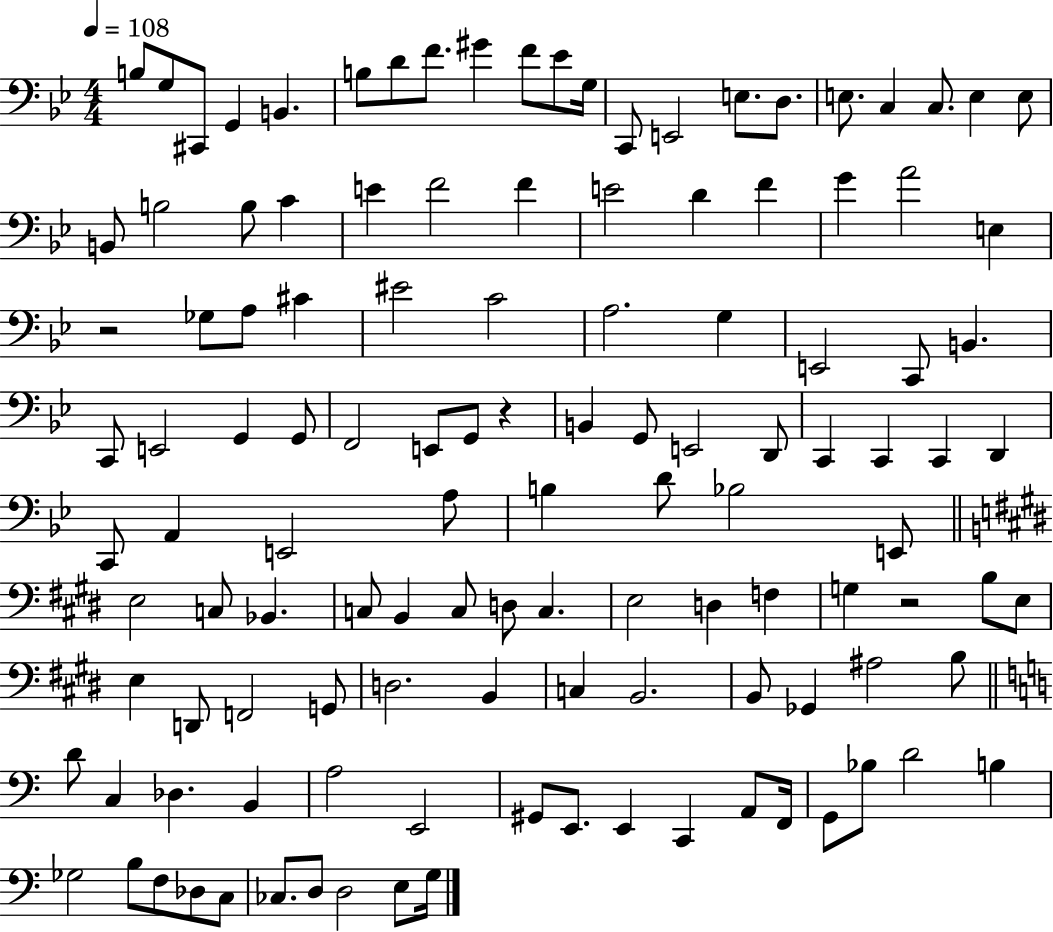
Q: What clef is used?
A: bass